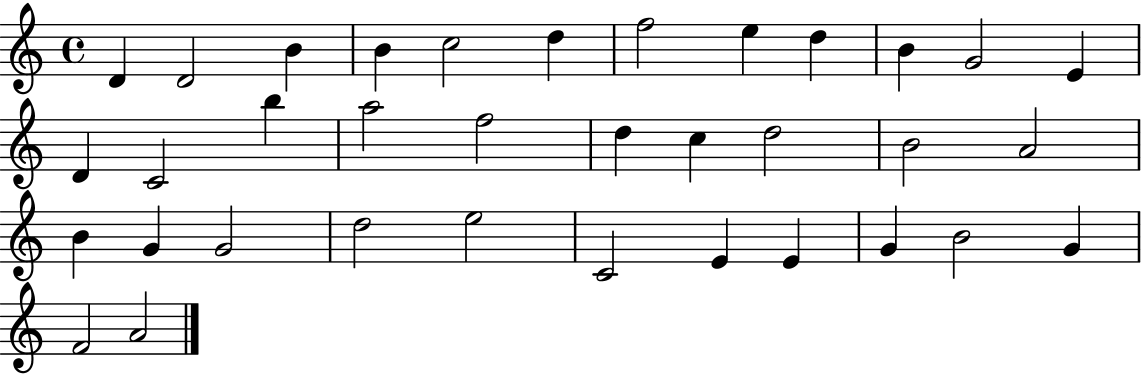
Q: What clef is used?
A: treble